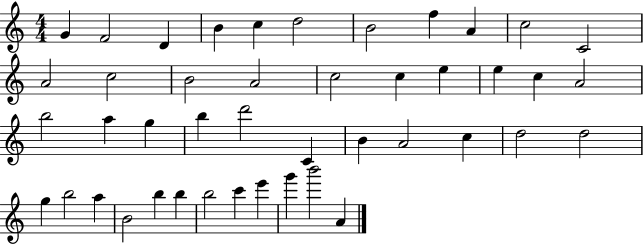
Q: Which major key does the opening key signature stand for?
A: C major